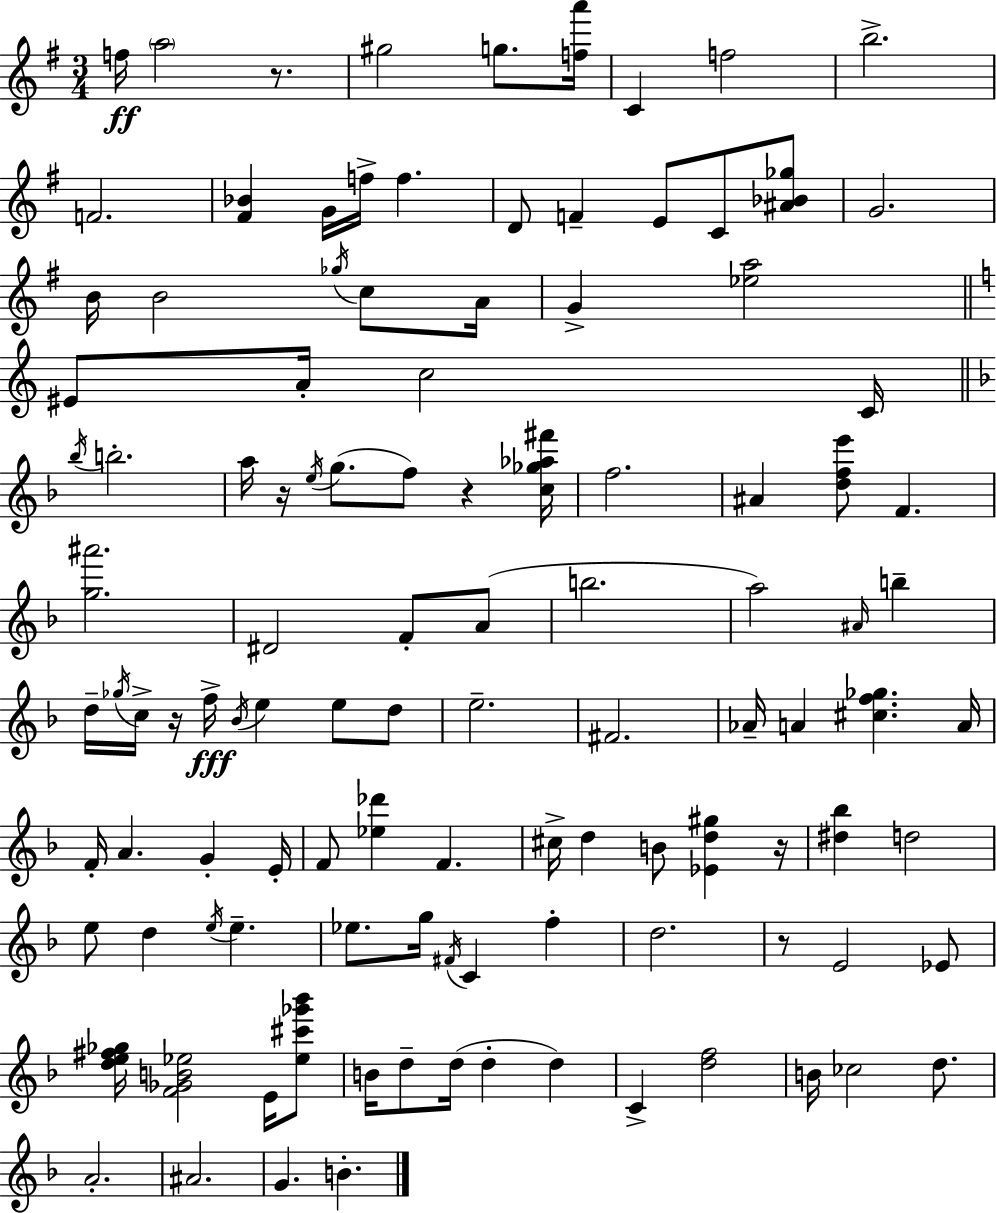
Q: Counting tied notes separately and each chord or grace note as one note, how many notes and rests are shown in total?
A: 112